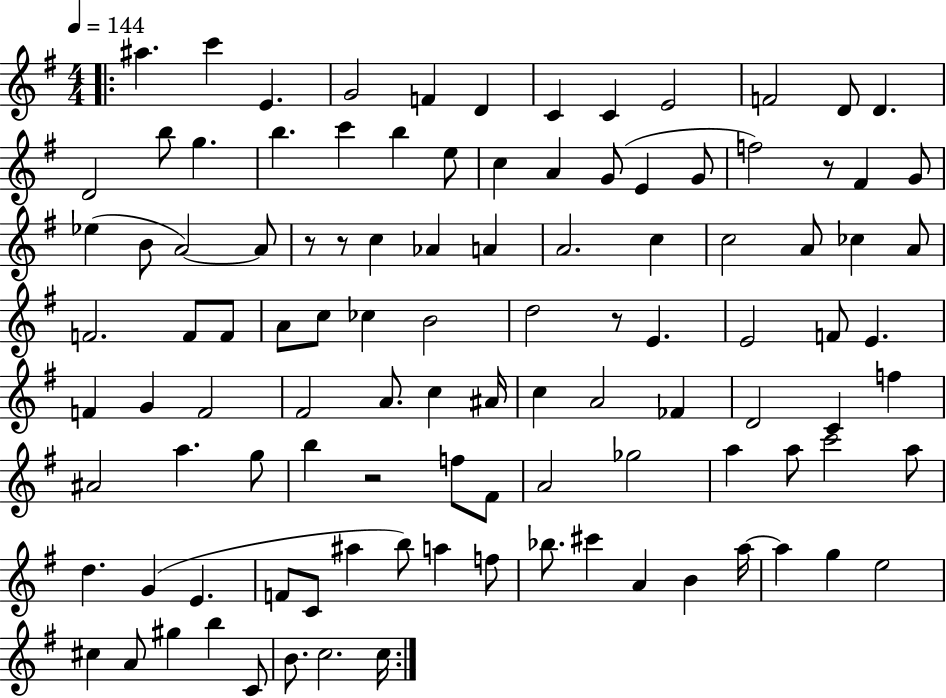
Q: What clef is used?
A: treble